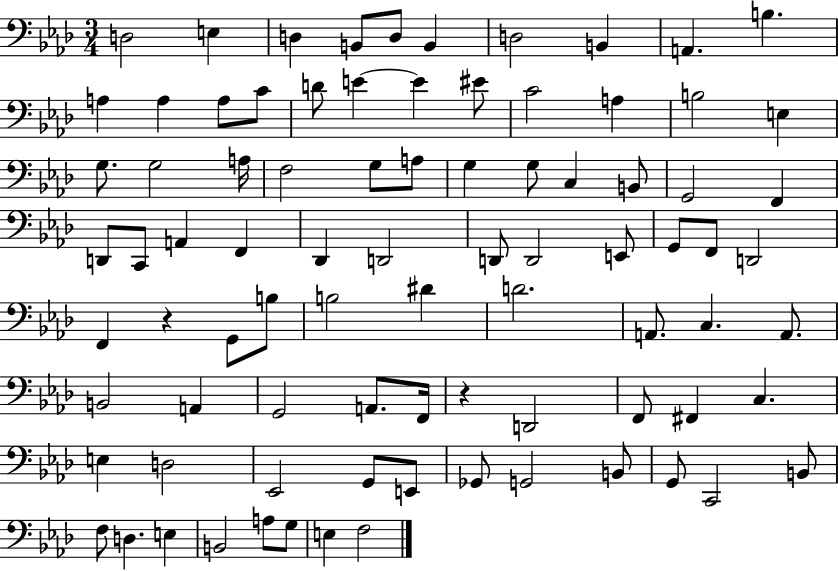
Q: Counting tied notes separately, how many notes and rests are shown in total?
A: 85